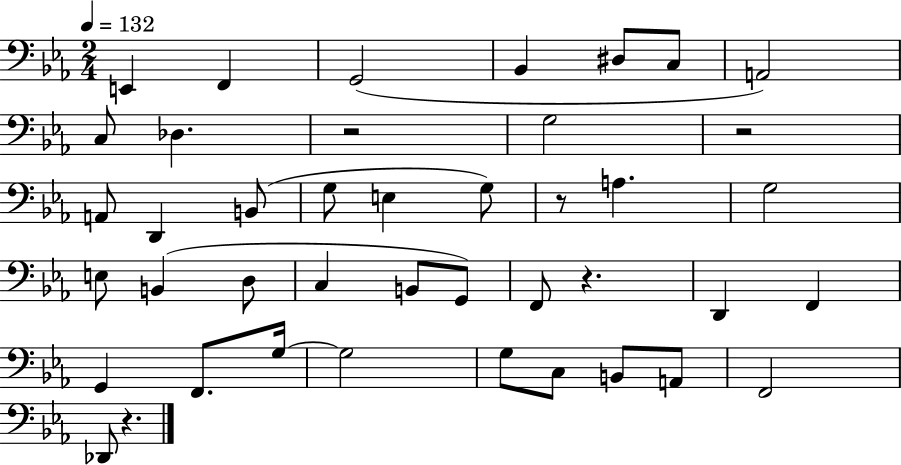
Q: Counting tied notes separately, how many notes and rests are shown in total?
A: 42